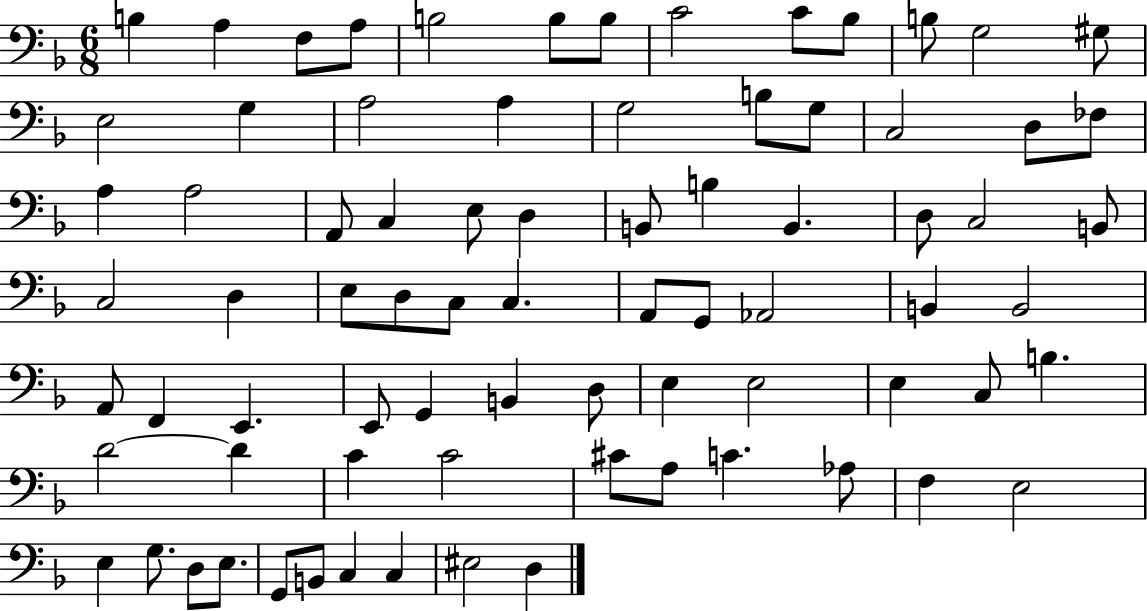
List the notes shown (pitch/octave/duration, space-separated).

B3/q A3/q F3/e A3/e B3/h B3/e B3/e C4/h C4/e Bb3/e B3/e G3/h G#3/e E3/h G3/q A3/h A3/q G3/h B3/e G3/e C3/h D3/e Fb3/e A3/q A3/h A2/e C3/q E3/e D3/q B2/e B3/q B2/q. D3/e C3/h B2/e C3/h D3/q E3/e D3/e C3/e C3/q. A2/e G2/e Ab2/h B2/q B2/h A2/e F2/q E2/q. E2/e G2/q B2/q D3/e E3/q E3/h E3/q C3/e B3/q. D4/h D4/q C4/q C4/h C#4/e A3/e C4/q. Ab3/e F3/q E3/h E3/q G3/e. D3/e E3/e. G2/e B2/e C3/q C3/q E#3/h D3/q